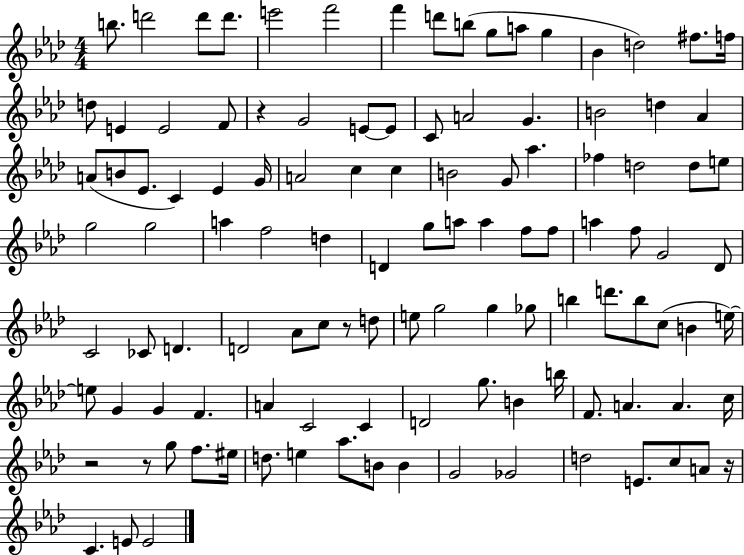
{
  \clef treble
  \numericTimeSignature
  \time 4/4
  \key aes \major
  b''8. d'''2 d'''8 d'''8. | e'''2 f'''2 | f'''4 d'''8 b''8( g''8 a''8 g''4 | bes'4 d''2) fis''8. f''16 | \break d''8 e'4 e'2 f'8 | r4 g'2 e'8~ e'8 | c'8 a'2 g'4. | b'2 d''4 aes'4 | \break a'8( b'8 ees'8. c'4) ees'4 g'16 | a'2 c''4 c''4 | b'2 g'8 aes''4. | fes''4 d''2 d''8 e''8 | \break g''2 g''2 | a''4 f''2 d''4 | d'4 g''8 a''8 a''4 f''8 f''8 | a''4 f''8 g'2 des'8 | \break c'2 ces'8 d'4. | d'2 aes'8 c''8 r8 d''8 | e''8 g''2 g''4 ges''8 | b''4 d'''8. b''8 c''8( b'4 e''16~) | \break e''8 g'4 g'4 f'4. | a'4 c'2 c'4 | d'2 g''8. b'4 b''16 | f'8. a'4. a'4. c''16 | \break r2 r8 g''8 f''8. eis''16 | d''8. e''4 aes''8. b'8 b'4 | g'2 ges'2 | d''2 e'8. c''8 a'8 r16 | \break c'4. e'8 e'2 | \bar "|."
}